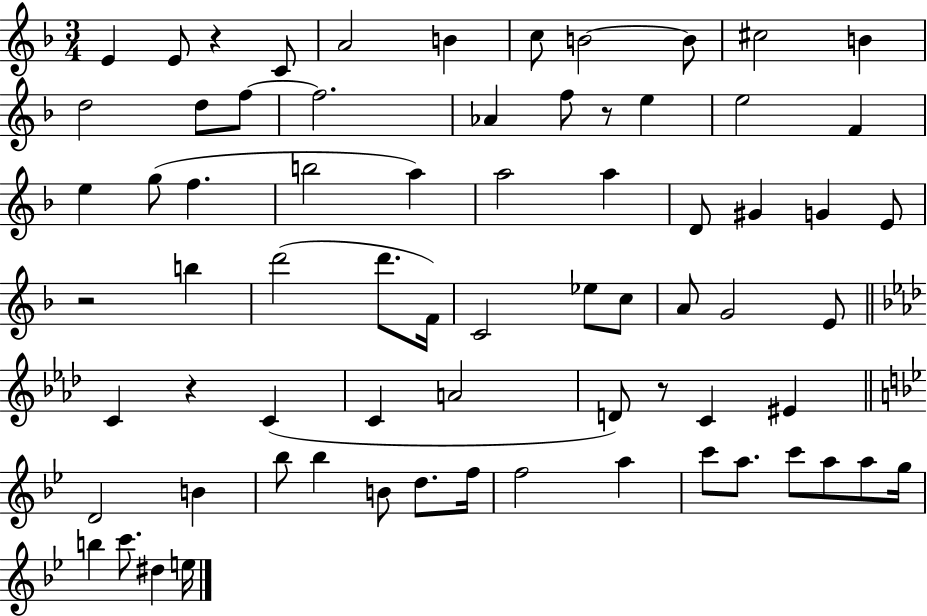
X:1
T:
M:3/4
L:1/8
K:F
E2 E z2 C | A4 =B2 | c =B4- =B | ^c4 =B2 |
d4 d f- | f6 | _A2 f z e2 | e4 F2 |
e2 (g f3 | =b4 a2) | a4 a2 | D ^G2 =G2 E |
z4 =b2 | (d'4 d'3/2 F/2) | C4 _e c | A G4 E ||
K:Ab
C2 z2 (C2 | C2 =A4 | =D) z C2 ^E2 ||
K:Gm
D4 =B2 | b b2 =B d3/2 f/2 | f4 a2 | c' a3/2 c' a a g/2 |
=b2 c'3/2 ^d2 =e/2 |]